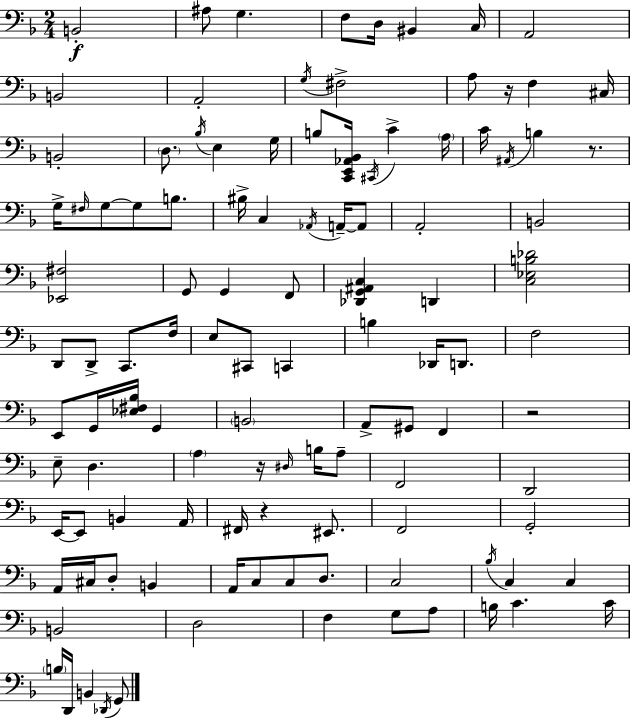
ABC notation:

X:1
T:
M:2/4
L:1/8
K:Dm clef=bass
!f!.=B,,4 | ^A, G,3 | F, D,/2 ^B,,2 C,/2 | A,,4 |
=B,,4 | .A,,4 | {/G,/2} !accent!^F,4 | A, z/2 F,2 ^C,/2 |
.=B,,4 | D,3/2 {/B,/2} E,2 G,/2 | =B, [C,,E,,_A,,_B,,]/2 {/^C,,/2} !accent!=C2 =A,/2 | C/2 {/^A,,/2} =B,2 z3/2 |
!accent!G,/2 {^F,/2} G,- G, =B,3/2 | !accent!^B,/2 C,2 {/_A,,/2} !tenuto!=A,,/2- =A,, | .A,,4 | =B,,4 |
[_E,,^F,]4 | G,, G,,2 F,, | [_D,,G,,^A,,C,]2 =D,,2 | [C,_E,=B,_D]4 |
D,, !accent!D,, C,,3/2 F,/2 | E, ^C,, =C,,2 | =B,2 _D,,/2 =D,,3/2 | F,4 |
E,, G,,/2 [_E,^F,B,]/2 G,,2 | =B,,4 | !accent!A,, ^G,, F,,2 | z4 |
!tenuto!E, D,3 | A,2 z/2 {^D,/2} =B,/2 !tenuto!A, | F,,4 | D,,4 |
E,,/2- E,, =B,,2 A,,/2 | ^F,,/2 z2 ^E,,3/2 | F,,4 | .G,,4 |
A,,/2 ^C,/2 .D, =B,,2 | A,,/2 C, C, D,3/2 | C,4 | {/B,/2} C,2 C,2 |
=B,,4 | D,4 | F,2 G, A, | =B,/2 C3 C/2 |
=B,/2 D,,/2 =B,,2 {/_D,,/2} G,, |]